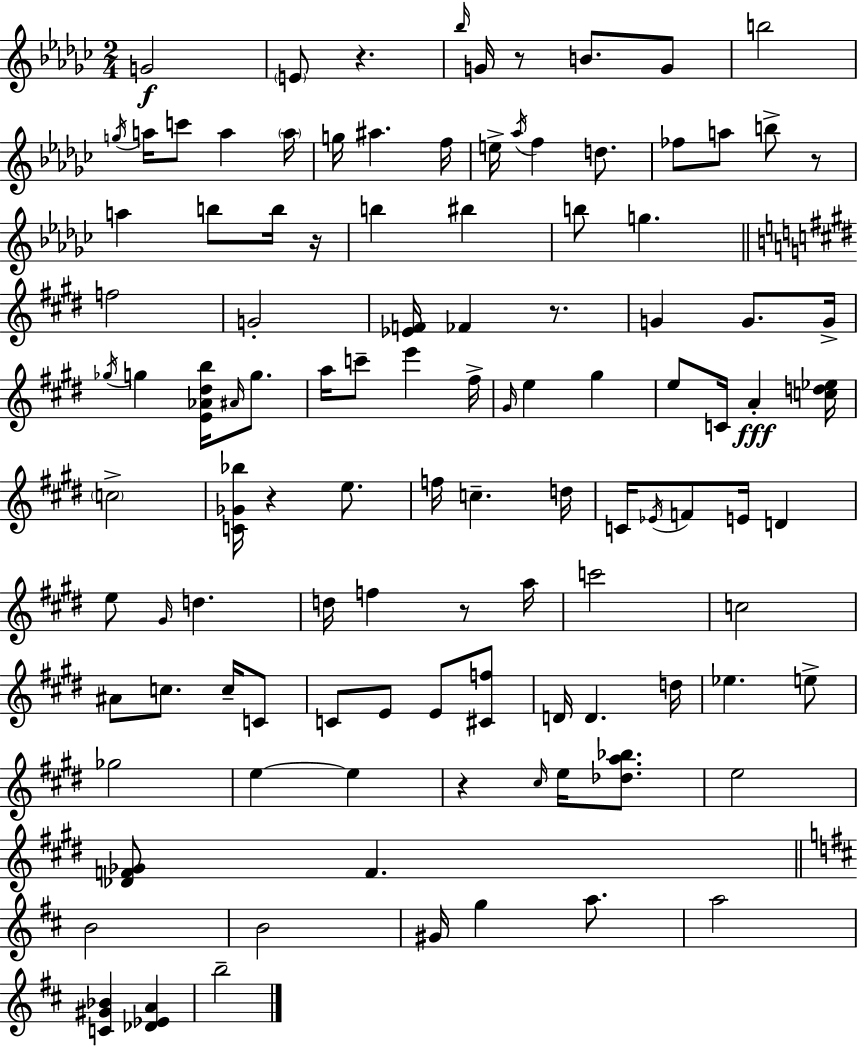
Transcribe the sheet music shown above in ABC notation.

X:1
T:
M:2/4
L:1/8
K:Ebm
!f!=G4 | =E z3 | {b/2} =G/2 z =B3/2 =G | =b4 |
{/=g/2} =a/2 =c' =a2 =a/2 | =g/2 ^a3 f/2 | !accent!=e/2 {/a/2} f2 =d3/2 | _f =a !accent!=b z |
=a2 =b =b/2 z/2 | =b2 ^b2 | =b =g3 ||
K:E
=f4 | .=G4 | [_E=F]/2 _F2 z3/2 | =G2 =G3/2 !accent!=G/2 |
{/_g/2} =g2 [E_Adb]/2 {^A/2} =g3/2 | a/2 !tenuto!=c' e'2 !accent!f/2 | {G/2} e2 g2 | e =C/2 !fff!.A2 [=c=d_e]/2 |
!accent!=c4 | [=C_G_b]/2 z2 e3/2 | =f/2 !tenuto!=c3 =d/2 | =C/2 {/_E/2} =F =E/2 =D2 |
e {G/2} =d3 | =d/2 =f2 z a/2 | =c'4 | =c4 |
^A =c3/2 !tenuto!=c/2 =C | =C E E [^C=f] | =D/2 =D3 =d/2 | _e3 !accent!=e |
_g4 | e2- e2 | z2 {c/2} e/2 [_da_b]3/2 | e4 |
[_D=F_G] =F3 ||
K:D
B4 | B4 | ^G/2 =g2 a3/2 | a4 |
[=C^G_B]2 [_D_EA]2 | !tenuto!b4 |]